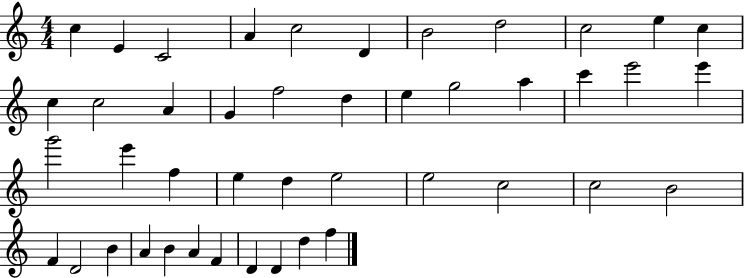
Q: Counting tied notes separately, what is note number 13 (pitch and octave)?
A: C5